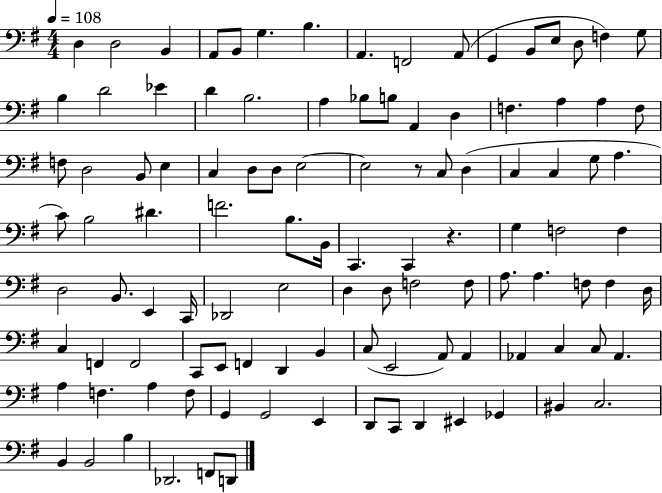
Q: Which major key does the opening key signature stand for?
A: G major